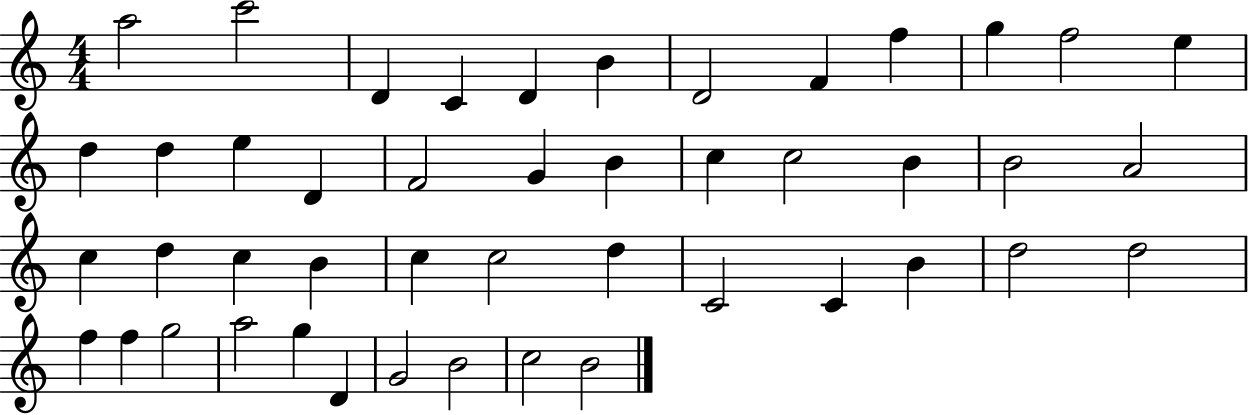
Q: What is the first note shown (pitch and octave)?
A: A5